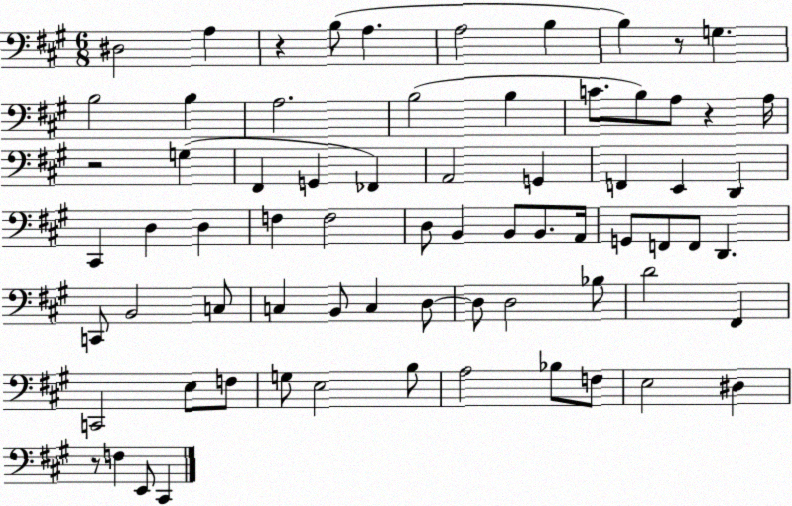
X:1
T:
M:6/8
L:1/8
K:A clef=bass
^D,4 A,2 | z2 (B, A,3 | A,4 B,2 | B,2) z =G,3 |
B,4 B,2 | A,6 | (B,4 B,2 | =C3/2 B,) A, z2 A,/2 |
z4 (=G,2 | F,,2 =G,,2 _F,,2) | A,,4 =G,,2 | =F,,2 E,,2 D,,2 |
C,,2 D,2 D,2 | =F,2 =F,4 | D, B,,2 B,, B,,3/2 A,,/2 | =G,, =F,, =F,, D,,3 |
=C,, B,,4 =C, | =C,2 B,, =C,2 D,- | D, D,4 _B, | D4 F,,2 |
=C,,4 E, =F, | =G, E,4 B, | A,4 _B, =F, | E,4 ^D,2 |
z =F,2 E,, C,,2 |]